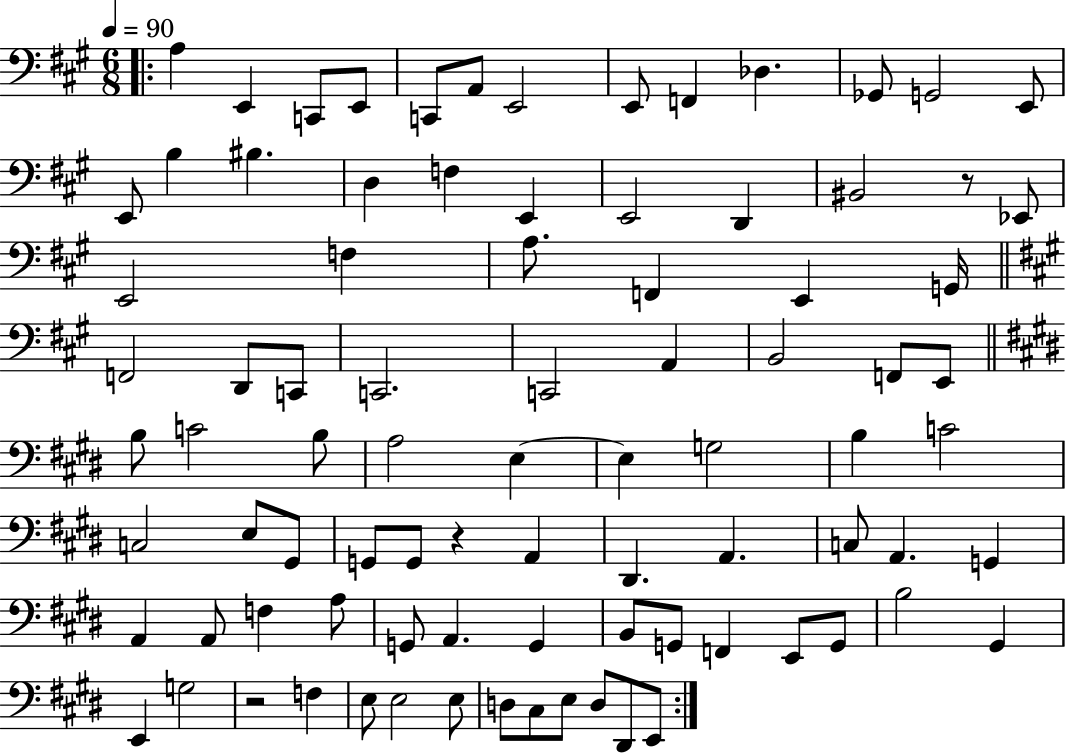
X:1
T:
M:6/8
L:1/8
Q:1/4=90
K:A clef=bass
|: A,2 E,,2 =C,, E,, | =C,, A,, E,,4 | E,, =F,,2 _D,3 | _G,, =G,,4 E,, |
E,, B,2 ^B,3 | D,2 =F,2 E,,2 | E,,4 D,,2 | ^B,,4 z _E,, |
E,,4 =F,2 | A,3/2 =F,,2 E,,2 =G,,/2 ||
K:A clef=bass
=F,,4 D,, =C,, | =C,,6 | =C,,4 A,,2 | B,,4 =F,, E,, ||
K:E clef=bass
B, =C4 B, | A,4 E,2- | E,2 =G,4 | B,2 =C4 |
=C,4 E, G,, | =G,, =G,, z2 A,,2 | D,,3 A,,3 | =C, A,,3 =G,,2 |
A,,2 A,, =F,2 A, | =G,, A,,3 =G,,2 | B,, =G,, =F,,2 E,, =G,, | B,4 G,,2 |
E,,2 =G,4 | z4 =F,2 | E, E,4 E, | =D, C, E, =D, ^D,, E,, :|